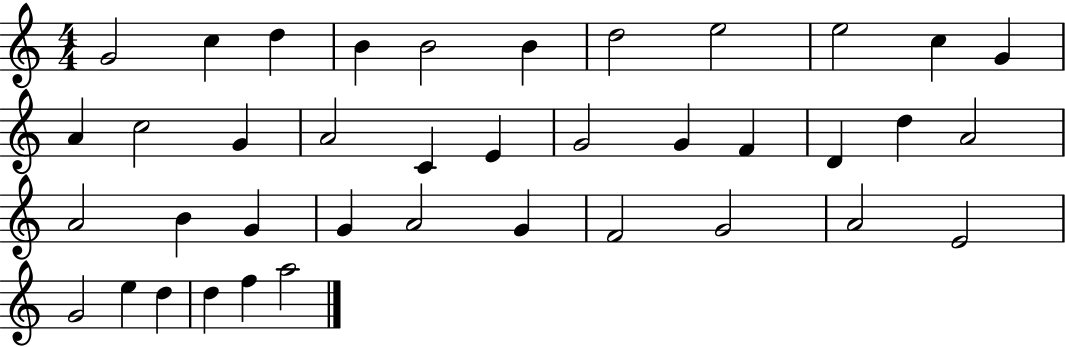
G4/h C5/q D5/q B4/q B4/h B4/q D5/h E5/h E5/h C5/q G4/q A4/q C5/h G4/q A4/h C4/q E4/q G4/h G4/q F4/q D4/q D5/q A4/h A4/h B4/q G4/q G4/q A4/h G4/q F4/h G4/h A4/h E4/h G4/h E5/q D5/q D5/q F5/q A5/h